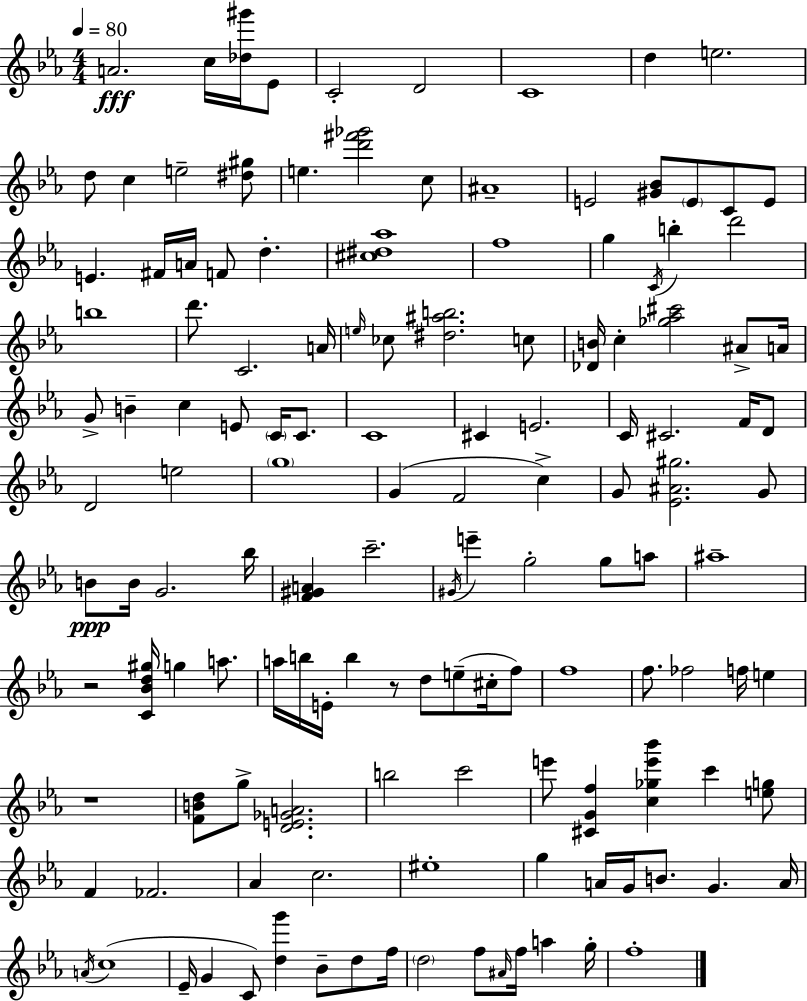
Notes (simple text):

A4/h. C5/s [Db5,G#6]/s Eb4/e C4/h D4/h C4/w D5/q E5/h. D5/e C5/q E5/h [D#5,G#5]/e E5/q. [D6,F#6,Gb6]/h C5/e A#4/w E4/h [G#4,Bb4]/e E4/e C4/e E4/e E4/q. F#4/s A4/s F4/e D5/q. [C#5,D#5,Ab5]/w F5/w G5/q {C4/s} B5/q D6/h B5/w D6/e. C4/h. A4/s {E5/s} Cb5/e [D#5,A#5,B5]/h. C5/e [Db4,B4]/s C5/q [Gb5,Ab5,C#6]/h A#4/e A4/s G4/e B4/q C5/q E4/e C4/s C4/e. C4/w C#4/q E4/h. C4/s C#4/h. F4/s D4/e D4/h E5/h G5/w G4/q F4/h C5/q G4/e [Eb4,A#4,G#5]/h. G4/e B4/e B4/s G4/h. Bb5/s [F4,G#4,A4]/q C6/h. {G#4/s} E6/q G5/h G5/e A5/e A#5/w R/h [C4,Bb4,D5,G#5]/s G5/q A5/e. A5/s B5/s E4/s B5/q R/e D5/e E5/e C#5/s F5/e F5/w F5/e. Fb5/h F5/s E5/q R/w [F4,B4,D5]/e G5/e [D4,E4,Gb4,A4]/h. B5/h C6/h E6/e [C#4,G4,F5]/q [C5,Gb5,E6,Bb6]/q C6/q [E5,G5]/e F4/q Fb4/h. Ab4/q C5/h. E#5/w G5/q A4/s G4/s B4/e. G4/q. A4/s {A4/s} C5/w Eb4/s G4/q C4/e [D5,G6]/q Bb4/e D5/e F5/s D5/h F5/e {A#4/s} F5/s A5/q G5/s F5/w